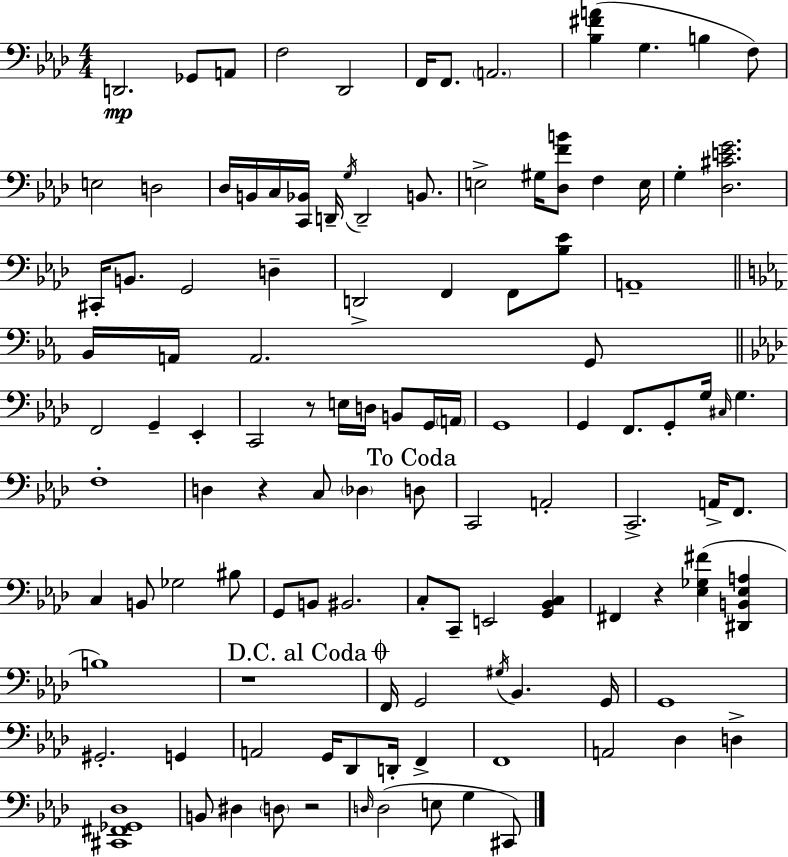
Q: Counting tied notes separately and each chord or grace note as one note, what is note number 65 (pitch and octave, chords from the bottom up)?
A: A2